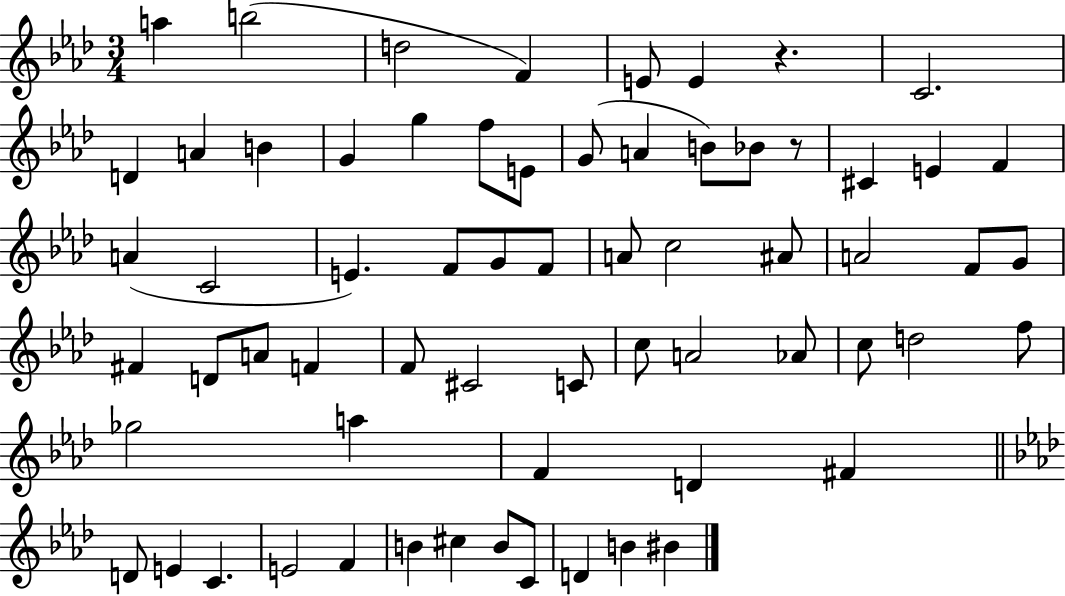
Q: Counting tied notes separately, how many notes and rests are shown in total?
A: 65